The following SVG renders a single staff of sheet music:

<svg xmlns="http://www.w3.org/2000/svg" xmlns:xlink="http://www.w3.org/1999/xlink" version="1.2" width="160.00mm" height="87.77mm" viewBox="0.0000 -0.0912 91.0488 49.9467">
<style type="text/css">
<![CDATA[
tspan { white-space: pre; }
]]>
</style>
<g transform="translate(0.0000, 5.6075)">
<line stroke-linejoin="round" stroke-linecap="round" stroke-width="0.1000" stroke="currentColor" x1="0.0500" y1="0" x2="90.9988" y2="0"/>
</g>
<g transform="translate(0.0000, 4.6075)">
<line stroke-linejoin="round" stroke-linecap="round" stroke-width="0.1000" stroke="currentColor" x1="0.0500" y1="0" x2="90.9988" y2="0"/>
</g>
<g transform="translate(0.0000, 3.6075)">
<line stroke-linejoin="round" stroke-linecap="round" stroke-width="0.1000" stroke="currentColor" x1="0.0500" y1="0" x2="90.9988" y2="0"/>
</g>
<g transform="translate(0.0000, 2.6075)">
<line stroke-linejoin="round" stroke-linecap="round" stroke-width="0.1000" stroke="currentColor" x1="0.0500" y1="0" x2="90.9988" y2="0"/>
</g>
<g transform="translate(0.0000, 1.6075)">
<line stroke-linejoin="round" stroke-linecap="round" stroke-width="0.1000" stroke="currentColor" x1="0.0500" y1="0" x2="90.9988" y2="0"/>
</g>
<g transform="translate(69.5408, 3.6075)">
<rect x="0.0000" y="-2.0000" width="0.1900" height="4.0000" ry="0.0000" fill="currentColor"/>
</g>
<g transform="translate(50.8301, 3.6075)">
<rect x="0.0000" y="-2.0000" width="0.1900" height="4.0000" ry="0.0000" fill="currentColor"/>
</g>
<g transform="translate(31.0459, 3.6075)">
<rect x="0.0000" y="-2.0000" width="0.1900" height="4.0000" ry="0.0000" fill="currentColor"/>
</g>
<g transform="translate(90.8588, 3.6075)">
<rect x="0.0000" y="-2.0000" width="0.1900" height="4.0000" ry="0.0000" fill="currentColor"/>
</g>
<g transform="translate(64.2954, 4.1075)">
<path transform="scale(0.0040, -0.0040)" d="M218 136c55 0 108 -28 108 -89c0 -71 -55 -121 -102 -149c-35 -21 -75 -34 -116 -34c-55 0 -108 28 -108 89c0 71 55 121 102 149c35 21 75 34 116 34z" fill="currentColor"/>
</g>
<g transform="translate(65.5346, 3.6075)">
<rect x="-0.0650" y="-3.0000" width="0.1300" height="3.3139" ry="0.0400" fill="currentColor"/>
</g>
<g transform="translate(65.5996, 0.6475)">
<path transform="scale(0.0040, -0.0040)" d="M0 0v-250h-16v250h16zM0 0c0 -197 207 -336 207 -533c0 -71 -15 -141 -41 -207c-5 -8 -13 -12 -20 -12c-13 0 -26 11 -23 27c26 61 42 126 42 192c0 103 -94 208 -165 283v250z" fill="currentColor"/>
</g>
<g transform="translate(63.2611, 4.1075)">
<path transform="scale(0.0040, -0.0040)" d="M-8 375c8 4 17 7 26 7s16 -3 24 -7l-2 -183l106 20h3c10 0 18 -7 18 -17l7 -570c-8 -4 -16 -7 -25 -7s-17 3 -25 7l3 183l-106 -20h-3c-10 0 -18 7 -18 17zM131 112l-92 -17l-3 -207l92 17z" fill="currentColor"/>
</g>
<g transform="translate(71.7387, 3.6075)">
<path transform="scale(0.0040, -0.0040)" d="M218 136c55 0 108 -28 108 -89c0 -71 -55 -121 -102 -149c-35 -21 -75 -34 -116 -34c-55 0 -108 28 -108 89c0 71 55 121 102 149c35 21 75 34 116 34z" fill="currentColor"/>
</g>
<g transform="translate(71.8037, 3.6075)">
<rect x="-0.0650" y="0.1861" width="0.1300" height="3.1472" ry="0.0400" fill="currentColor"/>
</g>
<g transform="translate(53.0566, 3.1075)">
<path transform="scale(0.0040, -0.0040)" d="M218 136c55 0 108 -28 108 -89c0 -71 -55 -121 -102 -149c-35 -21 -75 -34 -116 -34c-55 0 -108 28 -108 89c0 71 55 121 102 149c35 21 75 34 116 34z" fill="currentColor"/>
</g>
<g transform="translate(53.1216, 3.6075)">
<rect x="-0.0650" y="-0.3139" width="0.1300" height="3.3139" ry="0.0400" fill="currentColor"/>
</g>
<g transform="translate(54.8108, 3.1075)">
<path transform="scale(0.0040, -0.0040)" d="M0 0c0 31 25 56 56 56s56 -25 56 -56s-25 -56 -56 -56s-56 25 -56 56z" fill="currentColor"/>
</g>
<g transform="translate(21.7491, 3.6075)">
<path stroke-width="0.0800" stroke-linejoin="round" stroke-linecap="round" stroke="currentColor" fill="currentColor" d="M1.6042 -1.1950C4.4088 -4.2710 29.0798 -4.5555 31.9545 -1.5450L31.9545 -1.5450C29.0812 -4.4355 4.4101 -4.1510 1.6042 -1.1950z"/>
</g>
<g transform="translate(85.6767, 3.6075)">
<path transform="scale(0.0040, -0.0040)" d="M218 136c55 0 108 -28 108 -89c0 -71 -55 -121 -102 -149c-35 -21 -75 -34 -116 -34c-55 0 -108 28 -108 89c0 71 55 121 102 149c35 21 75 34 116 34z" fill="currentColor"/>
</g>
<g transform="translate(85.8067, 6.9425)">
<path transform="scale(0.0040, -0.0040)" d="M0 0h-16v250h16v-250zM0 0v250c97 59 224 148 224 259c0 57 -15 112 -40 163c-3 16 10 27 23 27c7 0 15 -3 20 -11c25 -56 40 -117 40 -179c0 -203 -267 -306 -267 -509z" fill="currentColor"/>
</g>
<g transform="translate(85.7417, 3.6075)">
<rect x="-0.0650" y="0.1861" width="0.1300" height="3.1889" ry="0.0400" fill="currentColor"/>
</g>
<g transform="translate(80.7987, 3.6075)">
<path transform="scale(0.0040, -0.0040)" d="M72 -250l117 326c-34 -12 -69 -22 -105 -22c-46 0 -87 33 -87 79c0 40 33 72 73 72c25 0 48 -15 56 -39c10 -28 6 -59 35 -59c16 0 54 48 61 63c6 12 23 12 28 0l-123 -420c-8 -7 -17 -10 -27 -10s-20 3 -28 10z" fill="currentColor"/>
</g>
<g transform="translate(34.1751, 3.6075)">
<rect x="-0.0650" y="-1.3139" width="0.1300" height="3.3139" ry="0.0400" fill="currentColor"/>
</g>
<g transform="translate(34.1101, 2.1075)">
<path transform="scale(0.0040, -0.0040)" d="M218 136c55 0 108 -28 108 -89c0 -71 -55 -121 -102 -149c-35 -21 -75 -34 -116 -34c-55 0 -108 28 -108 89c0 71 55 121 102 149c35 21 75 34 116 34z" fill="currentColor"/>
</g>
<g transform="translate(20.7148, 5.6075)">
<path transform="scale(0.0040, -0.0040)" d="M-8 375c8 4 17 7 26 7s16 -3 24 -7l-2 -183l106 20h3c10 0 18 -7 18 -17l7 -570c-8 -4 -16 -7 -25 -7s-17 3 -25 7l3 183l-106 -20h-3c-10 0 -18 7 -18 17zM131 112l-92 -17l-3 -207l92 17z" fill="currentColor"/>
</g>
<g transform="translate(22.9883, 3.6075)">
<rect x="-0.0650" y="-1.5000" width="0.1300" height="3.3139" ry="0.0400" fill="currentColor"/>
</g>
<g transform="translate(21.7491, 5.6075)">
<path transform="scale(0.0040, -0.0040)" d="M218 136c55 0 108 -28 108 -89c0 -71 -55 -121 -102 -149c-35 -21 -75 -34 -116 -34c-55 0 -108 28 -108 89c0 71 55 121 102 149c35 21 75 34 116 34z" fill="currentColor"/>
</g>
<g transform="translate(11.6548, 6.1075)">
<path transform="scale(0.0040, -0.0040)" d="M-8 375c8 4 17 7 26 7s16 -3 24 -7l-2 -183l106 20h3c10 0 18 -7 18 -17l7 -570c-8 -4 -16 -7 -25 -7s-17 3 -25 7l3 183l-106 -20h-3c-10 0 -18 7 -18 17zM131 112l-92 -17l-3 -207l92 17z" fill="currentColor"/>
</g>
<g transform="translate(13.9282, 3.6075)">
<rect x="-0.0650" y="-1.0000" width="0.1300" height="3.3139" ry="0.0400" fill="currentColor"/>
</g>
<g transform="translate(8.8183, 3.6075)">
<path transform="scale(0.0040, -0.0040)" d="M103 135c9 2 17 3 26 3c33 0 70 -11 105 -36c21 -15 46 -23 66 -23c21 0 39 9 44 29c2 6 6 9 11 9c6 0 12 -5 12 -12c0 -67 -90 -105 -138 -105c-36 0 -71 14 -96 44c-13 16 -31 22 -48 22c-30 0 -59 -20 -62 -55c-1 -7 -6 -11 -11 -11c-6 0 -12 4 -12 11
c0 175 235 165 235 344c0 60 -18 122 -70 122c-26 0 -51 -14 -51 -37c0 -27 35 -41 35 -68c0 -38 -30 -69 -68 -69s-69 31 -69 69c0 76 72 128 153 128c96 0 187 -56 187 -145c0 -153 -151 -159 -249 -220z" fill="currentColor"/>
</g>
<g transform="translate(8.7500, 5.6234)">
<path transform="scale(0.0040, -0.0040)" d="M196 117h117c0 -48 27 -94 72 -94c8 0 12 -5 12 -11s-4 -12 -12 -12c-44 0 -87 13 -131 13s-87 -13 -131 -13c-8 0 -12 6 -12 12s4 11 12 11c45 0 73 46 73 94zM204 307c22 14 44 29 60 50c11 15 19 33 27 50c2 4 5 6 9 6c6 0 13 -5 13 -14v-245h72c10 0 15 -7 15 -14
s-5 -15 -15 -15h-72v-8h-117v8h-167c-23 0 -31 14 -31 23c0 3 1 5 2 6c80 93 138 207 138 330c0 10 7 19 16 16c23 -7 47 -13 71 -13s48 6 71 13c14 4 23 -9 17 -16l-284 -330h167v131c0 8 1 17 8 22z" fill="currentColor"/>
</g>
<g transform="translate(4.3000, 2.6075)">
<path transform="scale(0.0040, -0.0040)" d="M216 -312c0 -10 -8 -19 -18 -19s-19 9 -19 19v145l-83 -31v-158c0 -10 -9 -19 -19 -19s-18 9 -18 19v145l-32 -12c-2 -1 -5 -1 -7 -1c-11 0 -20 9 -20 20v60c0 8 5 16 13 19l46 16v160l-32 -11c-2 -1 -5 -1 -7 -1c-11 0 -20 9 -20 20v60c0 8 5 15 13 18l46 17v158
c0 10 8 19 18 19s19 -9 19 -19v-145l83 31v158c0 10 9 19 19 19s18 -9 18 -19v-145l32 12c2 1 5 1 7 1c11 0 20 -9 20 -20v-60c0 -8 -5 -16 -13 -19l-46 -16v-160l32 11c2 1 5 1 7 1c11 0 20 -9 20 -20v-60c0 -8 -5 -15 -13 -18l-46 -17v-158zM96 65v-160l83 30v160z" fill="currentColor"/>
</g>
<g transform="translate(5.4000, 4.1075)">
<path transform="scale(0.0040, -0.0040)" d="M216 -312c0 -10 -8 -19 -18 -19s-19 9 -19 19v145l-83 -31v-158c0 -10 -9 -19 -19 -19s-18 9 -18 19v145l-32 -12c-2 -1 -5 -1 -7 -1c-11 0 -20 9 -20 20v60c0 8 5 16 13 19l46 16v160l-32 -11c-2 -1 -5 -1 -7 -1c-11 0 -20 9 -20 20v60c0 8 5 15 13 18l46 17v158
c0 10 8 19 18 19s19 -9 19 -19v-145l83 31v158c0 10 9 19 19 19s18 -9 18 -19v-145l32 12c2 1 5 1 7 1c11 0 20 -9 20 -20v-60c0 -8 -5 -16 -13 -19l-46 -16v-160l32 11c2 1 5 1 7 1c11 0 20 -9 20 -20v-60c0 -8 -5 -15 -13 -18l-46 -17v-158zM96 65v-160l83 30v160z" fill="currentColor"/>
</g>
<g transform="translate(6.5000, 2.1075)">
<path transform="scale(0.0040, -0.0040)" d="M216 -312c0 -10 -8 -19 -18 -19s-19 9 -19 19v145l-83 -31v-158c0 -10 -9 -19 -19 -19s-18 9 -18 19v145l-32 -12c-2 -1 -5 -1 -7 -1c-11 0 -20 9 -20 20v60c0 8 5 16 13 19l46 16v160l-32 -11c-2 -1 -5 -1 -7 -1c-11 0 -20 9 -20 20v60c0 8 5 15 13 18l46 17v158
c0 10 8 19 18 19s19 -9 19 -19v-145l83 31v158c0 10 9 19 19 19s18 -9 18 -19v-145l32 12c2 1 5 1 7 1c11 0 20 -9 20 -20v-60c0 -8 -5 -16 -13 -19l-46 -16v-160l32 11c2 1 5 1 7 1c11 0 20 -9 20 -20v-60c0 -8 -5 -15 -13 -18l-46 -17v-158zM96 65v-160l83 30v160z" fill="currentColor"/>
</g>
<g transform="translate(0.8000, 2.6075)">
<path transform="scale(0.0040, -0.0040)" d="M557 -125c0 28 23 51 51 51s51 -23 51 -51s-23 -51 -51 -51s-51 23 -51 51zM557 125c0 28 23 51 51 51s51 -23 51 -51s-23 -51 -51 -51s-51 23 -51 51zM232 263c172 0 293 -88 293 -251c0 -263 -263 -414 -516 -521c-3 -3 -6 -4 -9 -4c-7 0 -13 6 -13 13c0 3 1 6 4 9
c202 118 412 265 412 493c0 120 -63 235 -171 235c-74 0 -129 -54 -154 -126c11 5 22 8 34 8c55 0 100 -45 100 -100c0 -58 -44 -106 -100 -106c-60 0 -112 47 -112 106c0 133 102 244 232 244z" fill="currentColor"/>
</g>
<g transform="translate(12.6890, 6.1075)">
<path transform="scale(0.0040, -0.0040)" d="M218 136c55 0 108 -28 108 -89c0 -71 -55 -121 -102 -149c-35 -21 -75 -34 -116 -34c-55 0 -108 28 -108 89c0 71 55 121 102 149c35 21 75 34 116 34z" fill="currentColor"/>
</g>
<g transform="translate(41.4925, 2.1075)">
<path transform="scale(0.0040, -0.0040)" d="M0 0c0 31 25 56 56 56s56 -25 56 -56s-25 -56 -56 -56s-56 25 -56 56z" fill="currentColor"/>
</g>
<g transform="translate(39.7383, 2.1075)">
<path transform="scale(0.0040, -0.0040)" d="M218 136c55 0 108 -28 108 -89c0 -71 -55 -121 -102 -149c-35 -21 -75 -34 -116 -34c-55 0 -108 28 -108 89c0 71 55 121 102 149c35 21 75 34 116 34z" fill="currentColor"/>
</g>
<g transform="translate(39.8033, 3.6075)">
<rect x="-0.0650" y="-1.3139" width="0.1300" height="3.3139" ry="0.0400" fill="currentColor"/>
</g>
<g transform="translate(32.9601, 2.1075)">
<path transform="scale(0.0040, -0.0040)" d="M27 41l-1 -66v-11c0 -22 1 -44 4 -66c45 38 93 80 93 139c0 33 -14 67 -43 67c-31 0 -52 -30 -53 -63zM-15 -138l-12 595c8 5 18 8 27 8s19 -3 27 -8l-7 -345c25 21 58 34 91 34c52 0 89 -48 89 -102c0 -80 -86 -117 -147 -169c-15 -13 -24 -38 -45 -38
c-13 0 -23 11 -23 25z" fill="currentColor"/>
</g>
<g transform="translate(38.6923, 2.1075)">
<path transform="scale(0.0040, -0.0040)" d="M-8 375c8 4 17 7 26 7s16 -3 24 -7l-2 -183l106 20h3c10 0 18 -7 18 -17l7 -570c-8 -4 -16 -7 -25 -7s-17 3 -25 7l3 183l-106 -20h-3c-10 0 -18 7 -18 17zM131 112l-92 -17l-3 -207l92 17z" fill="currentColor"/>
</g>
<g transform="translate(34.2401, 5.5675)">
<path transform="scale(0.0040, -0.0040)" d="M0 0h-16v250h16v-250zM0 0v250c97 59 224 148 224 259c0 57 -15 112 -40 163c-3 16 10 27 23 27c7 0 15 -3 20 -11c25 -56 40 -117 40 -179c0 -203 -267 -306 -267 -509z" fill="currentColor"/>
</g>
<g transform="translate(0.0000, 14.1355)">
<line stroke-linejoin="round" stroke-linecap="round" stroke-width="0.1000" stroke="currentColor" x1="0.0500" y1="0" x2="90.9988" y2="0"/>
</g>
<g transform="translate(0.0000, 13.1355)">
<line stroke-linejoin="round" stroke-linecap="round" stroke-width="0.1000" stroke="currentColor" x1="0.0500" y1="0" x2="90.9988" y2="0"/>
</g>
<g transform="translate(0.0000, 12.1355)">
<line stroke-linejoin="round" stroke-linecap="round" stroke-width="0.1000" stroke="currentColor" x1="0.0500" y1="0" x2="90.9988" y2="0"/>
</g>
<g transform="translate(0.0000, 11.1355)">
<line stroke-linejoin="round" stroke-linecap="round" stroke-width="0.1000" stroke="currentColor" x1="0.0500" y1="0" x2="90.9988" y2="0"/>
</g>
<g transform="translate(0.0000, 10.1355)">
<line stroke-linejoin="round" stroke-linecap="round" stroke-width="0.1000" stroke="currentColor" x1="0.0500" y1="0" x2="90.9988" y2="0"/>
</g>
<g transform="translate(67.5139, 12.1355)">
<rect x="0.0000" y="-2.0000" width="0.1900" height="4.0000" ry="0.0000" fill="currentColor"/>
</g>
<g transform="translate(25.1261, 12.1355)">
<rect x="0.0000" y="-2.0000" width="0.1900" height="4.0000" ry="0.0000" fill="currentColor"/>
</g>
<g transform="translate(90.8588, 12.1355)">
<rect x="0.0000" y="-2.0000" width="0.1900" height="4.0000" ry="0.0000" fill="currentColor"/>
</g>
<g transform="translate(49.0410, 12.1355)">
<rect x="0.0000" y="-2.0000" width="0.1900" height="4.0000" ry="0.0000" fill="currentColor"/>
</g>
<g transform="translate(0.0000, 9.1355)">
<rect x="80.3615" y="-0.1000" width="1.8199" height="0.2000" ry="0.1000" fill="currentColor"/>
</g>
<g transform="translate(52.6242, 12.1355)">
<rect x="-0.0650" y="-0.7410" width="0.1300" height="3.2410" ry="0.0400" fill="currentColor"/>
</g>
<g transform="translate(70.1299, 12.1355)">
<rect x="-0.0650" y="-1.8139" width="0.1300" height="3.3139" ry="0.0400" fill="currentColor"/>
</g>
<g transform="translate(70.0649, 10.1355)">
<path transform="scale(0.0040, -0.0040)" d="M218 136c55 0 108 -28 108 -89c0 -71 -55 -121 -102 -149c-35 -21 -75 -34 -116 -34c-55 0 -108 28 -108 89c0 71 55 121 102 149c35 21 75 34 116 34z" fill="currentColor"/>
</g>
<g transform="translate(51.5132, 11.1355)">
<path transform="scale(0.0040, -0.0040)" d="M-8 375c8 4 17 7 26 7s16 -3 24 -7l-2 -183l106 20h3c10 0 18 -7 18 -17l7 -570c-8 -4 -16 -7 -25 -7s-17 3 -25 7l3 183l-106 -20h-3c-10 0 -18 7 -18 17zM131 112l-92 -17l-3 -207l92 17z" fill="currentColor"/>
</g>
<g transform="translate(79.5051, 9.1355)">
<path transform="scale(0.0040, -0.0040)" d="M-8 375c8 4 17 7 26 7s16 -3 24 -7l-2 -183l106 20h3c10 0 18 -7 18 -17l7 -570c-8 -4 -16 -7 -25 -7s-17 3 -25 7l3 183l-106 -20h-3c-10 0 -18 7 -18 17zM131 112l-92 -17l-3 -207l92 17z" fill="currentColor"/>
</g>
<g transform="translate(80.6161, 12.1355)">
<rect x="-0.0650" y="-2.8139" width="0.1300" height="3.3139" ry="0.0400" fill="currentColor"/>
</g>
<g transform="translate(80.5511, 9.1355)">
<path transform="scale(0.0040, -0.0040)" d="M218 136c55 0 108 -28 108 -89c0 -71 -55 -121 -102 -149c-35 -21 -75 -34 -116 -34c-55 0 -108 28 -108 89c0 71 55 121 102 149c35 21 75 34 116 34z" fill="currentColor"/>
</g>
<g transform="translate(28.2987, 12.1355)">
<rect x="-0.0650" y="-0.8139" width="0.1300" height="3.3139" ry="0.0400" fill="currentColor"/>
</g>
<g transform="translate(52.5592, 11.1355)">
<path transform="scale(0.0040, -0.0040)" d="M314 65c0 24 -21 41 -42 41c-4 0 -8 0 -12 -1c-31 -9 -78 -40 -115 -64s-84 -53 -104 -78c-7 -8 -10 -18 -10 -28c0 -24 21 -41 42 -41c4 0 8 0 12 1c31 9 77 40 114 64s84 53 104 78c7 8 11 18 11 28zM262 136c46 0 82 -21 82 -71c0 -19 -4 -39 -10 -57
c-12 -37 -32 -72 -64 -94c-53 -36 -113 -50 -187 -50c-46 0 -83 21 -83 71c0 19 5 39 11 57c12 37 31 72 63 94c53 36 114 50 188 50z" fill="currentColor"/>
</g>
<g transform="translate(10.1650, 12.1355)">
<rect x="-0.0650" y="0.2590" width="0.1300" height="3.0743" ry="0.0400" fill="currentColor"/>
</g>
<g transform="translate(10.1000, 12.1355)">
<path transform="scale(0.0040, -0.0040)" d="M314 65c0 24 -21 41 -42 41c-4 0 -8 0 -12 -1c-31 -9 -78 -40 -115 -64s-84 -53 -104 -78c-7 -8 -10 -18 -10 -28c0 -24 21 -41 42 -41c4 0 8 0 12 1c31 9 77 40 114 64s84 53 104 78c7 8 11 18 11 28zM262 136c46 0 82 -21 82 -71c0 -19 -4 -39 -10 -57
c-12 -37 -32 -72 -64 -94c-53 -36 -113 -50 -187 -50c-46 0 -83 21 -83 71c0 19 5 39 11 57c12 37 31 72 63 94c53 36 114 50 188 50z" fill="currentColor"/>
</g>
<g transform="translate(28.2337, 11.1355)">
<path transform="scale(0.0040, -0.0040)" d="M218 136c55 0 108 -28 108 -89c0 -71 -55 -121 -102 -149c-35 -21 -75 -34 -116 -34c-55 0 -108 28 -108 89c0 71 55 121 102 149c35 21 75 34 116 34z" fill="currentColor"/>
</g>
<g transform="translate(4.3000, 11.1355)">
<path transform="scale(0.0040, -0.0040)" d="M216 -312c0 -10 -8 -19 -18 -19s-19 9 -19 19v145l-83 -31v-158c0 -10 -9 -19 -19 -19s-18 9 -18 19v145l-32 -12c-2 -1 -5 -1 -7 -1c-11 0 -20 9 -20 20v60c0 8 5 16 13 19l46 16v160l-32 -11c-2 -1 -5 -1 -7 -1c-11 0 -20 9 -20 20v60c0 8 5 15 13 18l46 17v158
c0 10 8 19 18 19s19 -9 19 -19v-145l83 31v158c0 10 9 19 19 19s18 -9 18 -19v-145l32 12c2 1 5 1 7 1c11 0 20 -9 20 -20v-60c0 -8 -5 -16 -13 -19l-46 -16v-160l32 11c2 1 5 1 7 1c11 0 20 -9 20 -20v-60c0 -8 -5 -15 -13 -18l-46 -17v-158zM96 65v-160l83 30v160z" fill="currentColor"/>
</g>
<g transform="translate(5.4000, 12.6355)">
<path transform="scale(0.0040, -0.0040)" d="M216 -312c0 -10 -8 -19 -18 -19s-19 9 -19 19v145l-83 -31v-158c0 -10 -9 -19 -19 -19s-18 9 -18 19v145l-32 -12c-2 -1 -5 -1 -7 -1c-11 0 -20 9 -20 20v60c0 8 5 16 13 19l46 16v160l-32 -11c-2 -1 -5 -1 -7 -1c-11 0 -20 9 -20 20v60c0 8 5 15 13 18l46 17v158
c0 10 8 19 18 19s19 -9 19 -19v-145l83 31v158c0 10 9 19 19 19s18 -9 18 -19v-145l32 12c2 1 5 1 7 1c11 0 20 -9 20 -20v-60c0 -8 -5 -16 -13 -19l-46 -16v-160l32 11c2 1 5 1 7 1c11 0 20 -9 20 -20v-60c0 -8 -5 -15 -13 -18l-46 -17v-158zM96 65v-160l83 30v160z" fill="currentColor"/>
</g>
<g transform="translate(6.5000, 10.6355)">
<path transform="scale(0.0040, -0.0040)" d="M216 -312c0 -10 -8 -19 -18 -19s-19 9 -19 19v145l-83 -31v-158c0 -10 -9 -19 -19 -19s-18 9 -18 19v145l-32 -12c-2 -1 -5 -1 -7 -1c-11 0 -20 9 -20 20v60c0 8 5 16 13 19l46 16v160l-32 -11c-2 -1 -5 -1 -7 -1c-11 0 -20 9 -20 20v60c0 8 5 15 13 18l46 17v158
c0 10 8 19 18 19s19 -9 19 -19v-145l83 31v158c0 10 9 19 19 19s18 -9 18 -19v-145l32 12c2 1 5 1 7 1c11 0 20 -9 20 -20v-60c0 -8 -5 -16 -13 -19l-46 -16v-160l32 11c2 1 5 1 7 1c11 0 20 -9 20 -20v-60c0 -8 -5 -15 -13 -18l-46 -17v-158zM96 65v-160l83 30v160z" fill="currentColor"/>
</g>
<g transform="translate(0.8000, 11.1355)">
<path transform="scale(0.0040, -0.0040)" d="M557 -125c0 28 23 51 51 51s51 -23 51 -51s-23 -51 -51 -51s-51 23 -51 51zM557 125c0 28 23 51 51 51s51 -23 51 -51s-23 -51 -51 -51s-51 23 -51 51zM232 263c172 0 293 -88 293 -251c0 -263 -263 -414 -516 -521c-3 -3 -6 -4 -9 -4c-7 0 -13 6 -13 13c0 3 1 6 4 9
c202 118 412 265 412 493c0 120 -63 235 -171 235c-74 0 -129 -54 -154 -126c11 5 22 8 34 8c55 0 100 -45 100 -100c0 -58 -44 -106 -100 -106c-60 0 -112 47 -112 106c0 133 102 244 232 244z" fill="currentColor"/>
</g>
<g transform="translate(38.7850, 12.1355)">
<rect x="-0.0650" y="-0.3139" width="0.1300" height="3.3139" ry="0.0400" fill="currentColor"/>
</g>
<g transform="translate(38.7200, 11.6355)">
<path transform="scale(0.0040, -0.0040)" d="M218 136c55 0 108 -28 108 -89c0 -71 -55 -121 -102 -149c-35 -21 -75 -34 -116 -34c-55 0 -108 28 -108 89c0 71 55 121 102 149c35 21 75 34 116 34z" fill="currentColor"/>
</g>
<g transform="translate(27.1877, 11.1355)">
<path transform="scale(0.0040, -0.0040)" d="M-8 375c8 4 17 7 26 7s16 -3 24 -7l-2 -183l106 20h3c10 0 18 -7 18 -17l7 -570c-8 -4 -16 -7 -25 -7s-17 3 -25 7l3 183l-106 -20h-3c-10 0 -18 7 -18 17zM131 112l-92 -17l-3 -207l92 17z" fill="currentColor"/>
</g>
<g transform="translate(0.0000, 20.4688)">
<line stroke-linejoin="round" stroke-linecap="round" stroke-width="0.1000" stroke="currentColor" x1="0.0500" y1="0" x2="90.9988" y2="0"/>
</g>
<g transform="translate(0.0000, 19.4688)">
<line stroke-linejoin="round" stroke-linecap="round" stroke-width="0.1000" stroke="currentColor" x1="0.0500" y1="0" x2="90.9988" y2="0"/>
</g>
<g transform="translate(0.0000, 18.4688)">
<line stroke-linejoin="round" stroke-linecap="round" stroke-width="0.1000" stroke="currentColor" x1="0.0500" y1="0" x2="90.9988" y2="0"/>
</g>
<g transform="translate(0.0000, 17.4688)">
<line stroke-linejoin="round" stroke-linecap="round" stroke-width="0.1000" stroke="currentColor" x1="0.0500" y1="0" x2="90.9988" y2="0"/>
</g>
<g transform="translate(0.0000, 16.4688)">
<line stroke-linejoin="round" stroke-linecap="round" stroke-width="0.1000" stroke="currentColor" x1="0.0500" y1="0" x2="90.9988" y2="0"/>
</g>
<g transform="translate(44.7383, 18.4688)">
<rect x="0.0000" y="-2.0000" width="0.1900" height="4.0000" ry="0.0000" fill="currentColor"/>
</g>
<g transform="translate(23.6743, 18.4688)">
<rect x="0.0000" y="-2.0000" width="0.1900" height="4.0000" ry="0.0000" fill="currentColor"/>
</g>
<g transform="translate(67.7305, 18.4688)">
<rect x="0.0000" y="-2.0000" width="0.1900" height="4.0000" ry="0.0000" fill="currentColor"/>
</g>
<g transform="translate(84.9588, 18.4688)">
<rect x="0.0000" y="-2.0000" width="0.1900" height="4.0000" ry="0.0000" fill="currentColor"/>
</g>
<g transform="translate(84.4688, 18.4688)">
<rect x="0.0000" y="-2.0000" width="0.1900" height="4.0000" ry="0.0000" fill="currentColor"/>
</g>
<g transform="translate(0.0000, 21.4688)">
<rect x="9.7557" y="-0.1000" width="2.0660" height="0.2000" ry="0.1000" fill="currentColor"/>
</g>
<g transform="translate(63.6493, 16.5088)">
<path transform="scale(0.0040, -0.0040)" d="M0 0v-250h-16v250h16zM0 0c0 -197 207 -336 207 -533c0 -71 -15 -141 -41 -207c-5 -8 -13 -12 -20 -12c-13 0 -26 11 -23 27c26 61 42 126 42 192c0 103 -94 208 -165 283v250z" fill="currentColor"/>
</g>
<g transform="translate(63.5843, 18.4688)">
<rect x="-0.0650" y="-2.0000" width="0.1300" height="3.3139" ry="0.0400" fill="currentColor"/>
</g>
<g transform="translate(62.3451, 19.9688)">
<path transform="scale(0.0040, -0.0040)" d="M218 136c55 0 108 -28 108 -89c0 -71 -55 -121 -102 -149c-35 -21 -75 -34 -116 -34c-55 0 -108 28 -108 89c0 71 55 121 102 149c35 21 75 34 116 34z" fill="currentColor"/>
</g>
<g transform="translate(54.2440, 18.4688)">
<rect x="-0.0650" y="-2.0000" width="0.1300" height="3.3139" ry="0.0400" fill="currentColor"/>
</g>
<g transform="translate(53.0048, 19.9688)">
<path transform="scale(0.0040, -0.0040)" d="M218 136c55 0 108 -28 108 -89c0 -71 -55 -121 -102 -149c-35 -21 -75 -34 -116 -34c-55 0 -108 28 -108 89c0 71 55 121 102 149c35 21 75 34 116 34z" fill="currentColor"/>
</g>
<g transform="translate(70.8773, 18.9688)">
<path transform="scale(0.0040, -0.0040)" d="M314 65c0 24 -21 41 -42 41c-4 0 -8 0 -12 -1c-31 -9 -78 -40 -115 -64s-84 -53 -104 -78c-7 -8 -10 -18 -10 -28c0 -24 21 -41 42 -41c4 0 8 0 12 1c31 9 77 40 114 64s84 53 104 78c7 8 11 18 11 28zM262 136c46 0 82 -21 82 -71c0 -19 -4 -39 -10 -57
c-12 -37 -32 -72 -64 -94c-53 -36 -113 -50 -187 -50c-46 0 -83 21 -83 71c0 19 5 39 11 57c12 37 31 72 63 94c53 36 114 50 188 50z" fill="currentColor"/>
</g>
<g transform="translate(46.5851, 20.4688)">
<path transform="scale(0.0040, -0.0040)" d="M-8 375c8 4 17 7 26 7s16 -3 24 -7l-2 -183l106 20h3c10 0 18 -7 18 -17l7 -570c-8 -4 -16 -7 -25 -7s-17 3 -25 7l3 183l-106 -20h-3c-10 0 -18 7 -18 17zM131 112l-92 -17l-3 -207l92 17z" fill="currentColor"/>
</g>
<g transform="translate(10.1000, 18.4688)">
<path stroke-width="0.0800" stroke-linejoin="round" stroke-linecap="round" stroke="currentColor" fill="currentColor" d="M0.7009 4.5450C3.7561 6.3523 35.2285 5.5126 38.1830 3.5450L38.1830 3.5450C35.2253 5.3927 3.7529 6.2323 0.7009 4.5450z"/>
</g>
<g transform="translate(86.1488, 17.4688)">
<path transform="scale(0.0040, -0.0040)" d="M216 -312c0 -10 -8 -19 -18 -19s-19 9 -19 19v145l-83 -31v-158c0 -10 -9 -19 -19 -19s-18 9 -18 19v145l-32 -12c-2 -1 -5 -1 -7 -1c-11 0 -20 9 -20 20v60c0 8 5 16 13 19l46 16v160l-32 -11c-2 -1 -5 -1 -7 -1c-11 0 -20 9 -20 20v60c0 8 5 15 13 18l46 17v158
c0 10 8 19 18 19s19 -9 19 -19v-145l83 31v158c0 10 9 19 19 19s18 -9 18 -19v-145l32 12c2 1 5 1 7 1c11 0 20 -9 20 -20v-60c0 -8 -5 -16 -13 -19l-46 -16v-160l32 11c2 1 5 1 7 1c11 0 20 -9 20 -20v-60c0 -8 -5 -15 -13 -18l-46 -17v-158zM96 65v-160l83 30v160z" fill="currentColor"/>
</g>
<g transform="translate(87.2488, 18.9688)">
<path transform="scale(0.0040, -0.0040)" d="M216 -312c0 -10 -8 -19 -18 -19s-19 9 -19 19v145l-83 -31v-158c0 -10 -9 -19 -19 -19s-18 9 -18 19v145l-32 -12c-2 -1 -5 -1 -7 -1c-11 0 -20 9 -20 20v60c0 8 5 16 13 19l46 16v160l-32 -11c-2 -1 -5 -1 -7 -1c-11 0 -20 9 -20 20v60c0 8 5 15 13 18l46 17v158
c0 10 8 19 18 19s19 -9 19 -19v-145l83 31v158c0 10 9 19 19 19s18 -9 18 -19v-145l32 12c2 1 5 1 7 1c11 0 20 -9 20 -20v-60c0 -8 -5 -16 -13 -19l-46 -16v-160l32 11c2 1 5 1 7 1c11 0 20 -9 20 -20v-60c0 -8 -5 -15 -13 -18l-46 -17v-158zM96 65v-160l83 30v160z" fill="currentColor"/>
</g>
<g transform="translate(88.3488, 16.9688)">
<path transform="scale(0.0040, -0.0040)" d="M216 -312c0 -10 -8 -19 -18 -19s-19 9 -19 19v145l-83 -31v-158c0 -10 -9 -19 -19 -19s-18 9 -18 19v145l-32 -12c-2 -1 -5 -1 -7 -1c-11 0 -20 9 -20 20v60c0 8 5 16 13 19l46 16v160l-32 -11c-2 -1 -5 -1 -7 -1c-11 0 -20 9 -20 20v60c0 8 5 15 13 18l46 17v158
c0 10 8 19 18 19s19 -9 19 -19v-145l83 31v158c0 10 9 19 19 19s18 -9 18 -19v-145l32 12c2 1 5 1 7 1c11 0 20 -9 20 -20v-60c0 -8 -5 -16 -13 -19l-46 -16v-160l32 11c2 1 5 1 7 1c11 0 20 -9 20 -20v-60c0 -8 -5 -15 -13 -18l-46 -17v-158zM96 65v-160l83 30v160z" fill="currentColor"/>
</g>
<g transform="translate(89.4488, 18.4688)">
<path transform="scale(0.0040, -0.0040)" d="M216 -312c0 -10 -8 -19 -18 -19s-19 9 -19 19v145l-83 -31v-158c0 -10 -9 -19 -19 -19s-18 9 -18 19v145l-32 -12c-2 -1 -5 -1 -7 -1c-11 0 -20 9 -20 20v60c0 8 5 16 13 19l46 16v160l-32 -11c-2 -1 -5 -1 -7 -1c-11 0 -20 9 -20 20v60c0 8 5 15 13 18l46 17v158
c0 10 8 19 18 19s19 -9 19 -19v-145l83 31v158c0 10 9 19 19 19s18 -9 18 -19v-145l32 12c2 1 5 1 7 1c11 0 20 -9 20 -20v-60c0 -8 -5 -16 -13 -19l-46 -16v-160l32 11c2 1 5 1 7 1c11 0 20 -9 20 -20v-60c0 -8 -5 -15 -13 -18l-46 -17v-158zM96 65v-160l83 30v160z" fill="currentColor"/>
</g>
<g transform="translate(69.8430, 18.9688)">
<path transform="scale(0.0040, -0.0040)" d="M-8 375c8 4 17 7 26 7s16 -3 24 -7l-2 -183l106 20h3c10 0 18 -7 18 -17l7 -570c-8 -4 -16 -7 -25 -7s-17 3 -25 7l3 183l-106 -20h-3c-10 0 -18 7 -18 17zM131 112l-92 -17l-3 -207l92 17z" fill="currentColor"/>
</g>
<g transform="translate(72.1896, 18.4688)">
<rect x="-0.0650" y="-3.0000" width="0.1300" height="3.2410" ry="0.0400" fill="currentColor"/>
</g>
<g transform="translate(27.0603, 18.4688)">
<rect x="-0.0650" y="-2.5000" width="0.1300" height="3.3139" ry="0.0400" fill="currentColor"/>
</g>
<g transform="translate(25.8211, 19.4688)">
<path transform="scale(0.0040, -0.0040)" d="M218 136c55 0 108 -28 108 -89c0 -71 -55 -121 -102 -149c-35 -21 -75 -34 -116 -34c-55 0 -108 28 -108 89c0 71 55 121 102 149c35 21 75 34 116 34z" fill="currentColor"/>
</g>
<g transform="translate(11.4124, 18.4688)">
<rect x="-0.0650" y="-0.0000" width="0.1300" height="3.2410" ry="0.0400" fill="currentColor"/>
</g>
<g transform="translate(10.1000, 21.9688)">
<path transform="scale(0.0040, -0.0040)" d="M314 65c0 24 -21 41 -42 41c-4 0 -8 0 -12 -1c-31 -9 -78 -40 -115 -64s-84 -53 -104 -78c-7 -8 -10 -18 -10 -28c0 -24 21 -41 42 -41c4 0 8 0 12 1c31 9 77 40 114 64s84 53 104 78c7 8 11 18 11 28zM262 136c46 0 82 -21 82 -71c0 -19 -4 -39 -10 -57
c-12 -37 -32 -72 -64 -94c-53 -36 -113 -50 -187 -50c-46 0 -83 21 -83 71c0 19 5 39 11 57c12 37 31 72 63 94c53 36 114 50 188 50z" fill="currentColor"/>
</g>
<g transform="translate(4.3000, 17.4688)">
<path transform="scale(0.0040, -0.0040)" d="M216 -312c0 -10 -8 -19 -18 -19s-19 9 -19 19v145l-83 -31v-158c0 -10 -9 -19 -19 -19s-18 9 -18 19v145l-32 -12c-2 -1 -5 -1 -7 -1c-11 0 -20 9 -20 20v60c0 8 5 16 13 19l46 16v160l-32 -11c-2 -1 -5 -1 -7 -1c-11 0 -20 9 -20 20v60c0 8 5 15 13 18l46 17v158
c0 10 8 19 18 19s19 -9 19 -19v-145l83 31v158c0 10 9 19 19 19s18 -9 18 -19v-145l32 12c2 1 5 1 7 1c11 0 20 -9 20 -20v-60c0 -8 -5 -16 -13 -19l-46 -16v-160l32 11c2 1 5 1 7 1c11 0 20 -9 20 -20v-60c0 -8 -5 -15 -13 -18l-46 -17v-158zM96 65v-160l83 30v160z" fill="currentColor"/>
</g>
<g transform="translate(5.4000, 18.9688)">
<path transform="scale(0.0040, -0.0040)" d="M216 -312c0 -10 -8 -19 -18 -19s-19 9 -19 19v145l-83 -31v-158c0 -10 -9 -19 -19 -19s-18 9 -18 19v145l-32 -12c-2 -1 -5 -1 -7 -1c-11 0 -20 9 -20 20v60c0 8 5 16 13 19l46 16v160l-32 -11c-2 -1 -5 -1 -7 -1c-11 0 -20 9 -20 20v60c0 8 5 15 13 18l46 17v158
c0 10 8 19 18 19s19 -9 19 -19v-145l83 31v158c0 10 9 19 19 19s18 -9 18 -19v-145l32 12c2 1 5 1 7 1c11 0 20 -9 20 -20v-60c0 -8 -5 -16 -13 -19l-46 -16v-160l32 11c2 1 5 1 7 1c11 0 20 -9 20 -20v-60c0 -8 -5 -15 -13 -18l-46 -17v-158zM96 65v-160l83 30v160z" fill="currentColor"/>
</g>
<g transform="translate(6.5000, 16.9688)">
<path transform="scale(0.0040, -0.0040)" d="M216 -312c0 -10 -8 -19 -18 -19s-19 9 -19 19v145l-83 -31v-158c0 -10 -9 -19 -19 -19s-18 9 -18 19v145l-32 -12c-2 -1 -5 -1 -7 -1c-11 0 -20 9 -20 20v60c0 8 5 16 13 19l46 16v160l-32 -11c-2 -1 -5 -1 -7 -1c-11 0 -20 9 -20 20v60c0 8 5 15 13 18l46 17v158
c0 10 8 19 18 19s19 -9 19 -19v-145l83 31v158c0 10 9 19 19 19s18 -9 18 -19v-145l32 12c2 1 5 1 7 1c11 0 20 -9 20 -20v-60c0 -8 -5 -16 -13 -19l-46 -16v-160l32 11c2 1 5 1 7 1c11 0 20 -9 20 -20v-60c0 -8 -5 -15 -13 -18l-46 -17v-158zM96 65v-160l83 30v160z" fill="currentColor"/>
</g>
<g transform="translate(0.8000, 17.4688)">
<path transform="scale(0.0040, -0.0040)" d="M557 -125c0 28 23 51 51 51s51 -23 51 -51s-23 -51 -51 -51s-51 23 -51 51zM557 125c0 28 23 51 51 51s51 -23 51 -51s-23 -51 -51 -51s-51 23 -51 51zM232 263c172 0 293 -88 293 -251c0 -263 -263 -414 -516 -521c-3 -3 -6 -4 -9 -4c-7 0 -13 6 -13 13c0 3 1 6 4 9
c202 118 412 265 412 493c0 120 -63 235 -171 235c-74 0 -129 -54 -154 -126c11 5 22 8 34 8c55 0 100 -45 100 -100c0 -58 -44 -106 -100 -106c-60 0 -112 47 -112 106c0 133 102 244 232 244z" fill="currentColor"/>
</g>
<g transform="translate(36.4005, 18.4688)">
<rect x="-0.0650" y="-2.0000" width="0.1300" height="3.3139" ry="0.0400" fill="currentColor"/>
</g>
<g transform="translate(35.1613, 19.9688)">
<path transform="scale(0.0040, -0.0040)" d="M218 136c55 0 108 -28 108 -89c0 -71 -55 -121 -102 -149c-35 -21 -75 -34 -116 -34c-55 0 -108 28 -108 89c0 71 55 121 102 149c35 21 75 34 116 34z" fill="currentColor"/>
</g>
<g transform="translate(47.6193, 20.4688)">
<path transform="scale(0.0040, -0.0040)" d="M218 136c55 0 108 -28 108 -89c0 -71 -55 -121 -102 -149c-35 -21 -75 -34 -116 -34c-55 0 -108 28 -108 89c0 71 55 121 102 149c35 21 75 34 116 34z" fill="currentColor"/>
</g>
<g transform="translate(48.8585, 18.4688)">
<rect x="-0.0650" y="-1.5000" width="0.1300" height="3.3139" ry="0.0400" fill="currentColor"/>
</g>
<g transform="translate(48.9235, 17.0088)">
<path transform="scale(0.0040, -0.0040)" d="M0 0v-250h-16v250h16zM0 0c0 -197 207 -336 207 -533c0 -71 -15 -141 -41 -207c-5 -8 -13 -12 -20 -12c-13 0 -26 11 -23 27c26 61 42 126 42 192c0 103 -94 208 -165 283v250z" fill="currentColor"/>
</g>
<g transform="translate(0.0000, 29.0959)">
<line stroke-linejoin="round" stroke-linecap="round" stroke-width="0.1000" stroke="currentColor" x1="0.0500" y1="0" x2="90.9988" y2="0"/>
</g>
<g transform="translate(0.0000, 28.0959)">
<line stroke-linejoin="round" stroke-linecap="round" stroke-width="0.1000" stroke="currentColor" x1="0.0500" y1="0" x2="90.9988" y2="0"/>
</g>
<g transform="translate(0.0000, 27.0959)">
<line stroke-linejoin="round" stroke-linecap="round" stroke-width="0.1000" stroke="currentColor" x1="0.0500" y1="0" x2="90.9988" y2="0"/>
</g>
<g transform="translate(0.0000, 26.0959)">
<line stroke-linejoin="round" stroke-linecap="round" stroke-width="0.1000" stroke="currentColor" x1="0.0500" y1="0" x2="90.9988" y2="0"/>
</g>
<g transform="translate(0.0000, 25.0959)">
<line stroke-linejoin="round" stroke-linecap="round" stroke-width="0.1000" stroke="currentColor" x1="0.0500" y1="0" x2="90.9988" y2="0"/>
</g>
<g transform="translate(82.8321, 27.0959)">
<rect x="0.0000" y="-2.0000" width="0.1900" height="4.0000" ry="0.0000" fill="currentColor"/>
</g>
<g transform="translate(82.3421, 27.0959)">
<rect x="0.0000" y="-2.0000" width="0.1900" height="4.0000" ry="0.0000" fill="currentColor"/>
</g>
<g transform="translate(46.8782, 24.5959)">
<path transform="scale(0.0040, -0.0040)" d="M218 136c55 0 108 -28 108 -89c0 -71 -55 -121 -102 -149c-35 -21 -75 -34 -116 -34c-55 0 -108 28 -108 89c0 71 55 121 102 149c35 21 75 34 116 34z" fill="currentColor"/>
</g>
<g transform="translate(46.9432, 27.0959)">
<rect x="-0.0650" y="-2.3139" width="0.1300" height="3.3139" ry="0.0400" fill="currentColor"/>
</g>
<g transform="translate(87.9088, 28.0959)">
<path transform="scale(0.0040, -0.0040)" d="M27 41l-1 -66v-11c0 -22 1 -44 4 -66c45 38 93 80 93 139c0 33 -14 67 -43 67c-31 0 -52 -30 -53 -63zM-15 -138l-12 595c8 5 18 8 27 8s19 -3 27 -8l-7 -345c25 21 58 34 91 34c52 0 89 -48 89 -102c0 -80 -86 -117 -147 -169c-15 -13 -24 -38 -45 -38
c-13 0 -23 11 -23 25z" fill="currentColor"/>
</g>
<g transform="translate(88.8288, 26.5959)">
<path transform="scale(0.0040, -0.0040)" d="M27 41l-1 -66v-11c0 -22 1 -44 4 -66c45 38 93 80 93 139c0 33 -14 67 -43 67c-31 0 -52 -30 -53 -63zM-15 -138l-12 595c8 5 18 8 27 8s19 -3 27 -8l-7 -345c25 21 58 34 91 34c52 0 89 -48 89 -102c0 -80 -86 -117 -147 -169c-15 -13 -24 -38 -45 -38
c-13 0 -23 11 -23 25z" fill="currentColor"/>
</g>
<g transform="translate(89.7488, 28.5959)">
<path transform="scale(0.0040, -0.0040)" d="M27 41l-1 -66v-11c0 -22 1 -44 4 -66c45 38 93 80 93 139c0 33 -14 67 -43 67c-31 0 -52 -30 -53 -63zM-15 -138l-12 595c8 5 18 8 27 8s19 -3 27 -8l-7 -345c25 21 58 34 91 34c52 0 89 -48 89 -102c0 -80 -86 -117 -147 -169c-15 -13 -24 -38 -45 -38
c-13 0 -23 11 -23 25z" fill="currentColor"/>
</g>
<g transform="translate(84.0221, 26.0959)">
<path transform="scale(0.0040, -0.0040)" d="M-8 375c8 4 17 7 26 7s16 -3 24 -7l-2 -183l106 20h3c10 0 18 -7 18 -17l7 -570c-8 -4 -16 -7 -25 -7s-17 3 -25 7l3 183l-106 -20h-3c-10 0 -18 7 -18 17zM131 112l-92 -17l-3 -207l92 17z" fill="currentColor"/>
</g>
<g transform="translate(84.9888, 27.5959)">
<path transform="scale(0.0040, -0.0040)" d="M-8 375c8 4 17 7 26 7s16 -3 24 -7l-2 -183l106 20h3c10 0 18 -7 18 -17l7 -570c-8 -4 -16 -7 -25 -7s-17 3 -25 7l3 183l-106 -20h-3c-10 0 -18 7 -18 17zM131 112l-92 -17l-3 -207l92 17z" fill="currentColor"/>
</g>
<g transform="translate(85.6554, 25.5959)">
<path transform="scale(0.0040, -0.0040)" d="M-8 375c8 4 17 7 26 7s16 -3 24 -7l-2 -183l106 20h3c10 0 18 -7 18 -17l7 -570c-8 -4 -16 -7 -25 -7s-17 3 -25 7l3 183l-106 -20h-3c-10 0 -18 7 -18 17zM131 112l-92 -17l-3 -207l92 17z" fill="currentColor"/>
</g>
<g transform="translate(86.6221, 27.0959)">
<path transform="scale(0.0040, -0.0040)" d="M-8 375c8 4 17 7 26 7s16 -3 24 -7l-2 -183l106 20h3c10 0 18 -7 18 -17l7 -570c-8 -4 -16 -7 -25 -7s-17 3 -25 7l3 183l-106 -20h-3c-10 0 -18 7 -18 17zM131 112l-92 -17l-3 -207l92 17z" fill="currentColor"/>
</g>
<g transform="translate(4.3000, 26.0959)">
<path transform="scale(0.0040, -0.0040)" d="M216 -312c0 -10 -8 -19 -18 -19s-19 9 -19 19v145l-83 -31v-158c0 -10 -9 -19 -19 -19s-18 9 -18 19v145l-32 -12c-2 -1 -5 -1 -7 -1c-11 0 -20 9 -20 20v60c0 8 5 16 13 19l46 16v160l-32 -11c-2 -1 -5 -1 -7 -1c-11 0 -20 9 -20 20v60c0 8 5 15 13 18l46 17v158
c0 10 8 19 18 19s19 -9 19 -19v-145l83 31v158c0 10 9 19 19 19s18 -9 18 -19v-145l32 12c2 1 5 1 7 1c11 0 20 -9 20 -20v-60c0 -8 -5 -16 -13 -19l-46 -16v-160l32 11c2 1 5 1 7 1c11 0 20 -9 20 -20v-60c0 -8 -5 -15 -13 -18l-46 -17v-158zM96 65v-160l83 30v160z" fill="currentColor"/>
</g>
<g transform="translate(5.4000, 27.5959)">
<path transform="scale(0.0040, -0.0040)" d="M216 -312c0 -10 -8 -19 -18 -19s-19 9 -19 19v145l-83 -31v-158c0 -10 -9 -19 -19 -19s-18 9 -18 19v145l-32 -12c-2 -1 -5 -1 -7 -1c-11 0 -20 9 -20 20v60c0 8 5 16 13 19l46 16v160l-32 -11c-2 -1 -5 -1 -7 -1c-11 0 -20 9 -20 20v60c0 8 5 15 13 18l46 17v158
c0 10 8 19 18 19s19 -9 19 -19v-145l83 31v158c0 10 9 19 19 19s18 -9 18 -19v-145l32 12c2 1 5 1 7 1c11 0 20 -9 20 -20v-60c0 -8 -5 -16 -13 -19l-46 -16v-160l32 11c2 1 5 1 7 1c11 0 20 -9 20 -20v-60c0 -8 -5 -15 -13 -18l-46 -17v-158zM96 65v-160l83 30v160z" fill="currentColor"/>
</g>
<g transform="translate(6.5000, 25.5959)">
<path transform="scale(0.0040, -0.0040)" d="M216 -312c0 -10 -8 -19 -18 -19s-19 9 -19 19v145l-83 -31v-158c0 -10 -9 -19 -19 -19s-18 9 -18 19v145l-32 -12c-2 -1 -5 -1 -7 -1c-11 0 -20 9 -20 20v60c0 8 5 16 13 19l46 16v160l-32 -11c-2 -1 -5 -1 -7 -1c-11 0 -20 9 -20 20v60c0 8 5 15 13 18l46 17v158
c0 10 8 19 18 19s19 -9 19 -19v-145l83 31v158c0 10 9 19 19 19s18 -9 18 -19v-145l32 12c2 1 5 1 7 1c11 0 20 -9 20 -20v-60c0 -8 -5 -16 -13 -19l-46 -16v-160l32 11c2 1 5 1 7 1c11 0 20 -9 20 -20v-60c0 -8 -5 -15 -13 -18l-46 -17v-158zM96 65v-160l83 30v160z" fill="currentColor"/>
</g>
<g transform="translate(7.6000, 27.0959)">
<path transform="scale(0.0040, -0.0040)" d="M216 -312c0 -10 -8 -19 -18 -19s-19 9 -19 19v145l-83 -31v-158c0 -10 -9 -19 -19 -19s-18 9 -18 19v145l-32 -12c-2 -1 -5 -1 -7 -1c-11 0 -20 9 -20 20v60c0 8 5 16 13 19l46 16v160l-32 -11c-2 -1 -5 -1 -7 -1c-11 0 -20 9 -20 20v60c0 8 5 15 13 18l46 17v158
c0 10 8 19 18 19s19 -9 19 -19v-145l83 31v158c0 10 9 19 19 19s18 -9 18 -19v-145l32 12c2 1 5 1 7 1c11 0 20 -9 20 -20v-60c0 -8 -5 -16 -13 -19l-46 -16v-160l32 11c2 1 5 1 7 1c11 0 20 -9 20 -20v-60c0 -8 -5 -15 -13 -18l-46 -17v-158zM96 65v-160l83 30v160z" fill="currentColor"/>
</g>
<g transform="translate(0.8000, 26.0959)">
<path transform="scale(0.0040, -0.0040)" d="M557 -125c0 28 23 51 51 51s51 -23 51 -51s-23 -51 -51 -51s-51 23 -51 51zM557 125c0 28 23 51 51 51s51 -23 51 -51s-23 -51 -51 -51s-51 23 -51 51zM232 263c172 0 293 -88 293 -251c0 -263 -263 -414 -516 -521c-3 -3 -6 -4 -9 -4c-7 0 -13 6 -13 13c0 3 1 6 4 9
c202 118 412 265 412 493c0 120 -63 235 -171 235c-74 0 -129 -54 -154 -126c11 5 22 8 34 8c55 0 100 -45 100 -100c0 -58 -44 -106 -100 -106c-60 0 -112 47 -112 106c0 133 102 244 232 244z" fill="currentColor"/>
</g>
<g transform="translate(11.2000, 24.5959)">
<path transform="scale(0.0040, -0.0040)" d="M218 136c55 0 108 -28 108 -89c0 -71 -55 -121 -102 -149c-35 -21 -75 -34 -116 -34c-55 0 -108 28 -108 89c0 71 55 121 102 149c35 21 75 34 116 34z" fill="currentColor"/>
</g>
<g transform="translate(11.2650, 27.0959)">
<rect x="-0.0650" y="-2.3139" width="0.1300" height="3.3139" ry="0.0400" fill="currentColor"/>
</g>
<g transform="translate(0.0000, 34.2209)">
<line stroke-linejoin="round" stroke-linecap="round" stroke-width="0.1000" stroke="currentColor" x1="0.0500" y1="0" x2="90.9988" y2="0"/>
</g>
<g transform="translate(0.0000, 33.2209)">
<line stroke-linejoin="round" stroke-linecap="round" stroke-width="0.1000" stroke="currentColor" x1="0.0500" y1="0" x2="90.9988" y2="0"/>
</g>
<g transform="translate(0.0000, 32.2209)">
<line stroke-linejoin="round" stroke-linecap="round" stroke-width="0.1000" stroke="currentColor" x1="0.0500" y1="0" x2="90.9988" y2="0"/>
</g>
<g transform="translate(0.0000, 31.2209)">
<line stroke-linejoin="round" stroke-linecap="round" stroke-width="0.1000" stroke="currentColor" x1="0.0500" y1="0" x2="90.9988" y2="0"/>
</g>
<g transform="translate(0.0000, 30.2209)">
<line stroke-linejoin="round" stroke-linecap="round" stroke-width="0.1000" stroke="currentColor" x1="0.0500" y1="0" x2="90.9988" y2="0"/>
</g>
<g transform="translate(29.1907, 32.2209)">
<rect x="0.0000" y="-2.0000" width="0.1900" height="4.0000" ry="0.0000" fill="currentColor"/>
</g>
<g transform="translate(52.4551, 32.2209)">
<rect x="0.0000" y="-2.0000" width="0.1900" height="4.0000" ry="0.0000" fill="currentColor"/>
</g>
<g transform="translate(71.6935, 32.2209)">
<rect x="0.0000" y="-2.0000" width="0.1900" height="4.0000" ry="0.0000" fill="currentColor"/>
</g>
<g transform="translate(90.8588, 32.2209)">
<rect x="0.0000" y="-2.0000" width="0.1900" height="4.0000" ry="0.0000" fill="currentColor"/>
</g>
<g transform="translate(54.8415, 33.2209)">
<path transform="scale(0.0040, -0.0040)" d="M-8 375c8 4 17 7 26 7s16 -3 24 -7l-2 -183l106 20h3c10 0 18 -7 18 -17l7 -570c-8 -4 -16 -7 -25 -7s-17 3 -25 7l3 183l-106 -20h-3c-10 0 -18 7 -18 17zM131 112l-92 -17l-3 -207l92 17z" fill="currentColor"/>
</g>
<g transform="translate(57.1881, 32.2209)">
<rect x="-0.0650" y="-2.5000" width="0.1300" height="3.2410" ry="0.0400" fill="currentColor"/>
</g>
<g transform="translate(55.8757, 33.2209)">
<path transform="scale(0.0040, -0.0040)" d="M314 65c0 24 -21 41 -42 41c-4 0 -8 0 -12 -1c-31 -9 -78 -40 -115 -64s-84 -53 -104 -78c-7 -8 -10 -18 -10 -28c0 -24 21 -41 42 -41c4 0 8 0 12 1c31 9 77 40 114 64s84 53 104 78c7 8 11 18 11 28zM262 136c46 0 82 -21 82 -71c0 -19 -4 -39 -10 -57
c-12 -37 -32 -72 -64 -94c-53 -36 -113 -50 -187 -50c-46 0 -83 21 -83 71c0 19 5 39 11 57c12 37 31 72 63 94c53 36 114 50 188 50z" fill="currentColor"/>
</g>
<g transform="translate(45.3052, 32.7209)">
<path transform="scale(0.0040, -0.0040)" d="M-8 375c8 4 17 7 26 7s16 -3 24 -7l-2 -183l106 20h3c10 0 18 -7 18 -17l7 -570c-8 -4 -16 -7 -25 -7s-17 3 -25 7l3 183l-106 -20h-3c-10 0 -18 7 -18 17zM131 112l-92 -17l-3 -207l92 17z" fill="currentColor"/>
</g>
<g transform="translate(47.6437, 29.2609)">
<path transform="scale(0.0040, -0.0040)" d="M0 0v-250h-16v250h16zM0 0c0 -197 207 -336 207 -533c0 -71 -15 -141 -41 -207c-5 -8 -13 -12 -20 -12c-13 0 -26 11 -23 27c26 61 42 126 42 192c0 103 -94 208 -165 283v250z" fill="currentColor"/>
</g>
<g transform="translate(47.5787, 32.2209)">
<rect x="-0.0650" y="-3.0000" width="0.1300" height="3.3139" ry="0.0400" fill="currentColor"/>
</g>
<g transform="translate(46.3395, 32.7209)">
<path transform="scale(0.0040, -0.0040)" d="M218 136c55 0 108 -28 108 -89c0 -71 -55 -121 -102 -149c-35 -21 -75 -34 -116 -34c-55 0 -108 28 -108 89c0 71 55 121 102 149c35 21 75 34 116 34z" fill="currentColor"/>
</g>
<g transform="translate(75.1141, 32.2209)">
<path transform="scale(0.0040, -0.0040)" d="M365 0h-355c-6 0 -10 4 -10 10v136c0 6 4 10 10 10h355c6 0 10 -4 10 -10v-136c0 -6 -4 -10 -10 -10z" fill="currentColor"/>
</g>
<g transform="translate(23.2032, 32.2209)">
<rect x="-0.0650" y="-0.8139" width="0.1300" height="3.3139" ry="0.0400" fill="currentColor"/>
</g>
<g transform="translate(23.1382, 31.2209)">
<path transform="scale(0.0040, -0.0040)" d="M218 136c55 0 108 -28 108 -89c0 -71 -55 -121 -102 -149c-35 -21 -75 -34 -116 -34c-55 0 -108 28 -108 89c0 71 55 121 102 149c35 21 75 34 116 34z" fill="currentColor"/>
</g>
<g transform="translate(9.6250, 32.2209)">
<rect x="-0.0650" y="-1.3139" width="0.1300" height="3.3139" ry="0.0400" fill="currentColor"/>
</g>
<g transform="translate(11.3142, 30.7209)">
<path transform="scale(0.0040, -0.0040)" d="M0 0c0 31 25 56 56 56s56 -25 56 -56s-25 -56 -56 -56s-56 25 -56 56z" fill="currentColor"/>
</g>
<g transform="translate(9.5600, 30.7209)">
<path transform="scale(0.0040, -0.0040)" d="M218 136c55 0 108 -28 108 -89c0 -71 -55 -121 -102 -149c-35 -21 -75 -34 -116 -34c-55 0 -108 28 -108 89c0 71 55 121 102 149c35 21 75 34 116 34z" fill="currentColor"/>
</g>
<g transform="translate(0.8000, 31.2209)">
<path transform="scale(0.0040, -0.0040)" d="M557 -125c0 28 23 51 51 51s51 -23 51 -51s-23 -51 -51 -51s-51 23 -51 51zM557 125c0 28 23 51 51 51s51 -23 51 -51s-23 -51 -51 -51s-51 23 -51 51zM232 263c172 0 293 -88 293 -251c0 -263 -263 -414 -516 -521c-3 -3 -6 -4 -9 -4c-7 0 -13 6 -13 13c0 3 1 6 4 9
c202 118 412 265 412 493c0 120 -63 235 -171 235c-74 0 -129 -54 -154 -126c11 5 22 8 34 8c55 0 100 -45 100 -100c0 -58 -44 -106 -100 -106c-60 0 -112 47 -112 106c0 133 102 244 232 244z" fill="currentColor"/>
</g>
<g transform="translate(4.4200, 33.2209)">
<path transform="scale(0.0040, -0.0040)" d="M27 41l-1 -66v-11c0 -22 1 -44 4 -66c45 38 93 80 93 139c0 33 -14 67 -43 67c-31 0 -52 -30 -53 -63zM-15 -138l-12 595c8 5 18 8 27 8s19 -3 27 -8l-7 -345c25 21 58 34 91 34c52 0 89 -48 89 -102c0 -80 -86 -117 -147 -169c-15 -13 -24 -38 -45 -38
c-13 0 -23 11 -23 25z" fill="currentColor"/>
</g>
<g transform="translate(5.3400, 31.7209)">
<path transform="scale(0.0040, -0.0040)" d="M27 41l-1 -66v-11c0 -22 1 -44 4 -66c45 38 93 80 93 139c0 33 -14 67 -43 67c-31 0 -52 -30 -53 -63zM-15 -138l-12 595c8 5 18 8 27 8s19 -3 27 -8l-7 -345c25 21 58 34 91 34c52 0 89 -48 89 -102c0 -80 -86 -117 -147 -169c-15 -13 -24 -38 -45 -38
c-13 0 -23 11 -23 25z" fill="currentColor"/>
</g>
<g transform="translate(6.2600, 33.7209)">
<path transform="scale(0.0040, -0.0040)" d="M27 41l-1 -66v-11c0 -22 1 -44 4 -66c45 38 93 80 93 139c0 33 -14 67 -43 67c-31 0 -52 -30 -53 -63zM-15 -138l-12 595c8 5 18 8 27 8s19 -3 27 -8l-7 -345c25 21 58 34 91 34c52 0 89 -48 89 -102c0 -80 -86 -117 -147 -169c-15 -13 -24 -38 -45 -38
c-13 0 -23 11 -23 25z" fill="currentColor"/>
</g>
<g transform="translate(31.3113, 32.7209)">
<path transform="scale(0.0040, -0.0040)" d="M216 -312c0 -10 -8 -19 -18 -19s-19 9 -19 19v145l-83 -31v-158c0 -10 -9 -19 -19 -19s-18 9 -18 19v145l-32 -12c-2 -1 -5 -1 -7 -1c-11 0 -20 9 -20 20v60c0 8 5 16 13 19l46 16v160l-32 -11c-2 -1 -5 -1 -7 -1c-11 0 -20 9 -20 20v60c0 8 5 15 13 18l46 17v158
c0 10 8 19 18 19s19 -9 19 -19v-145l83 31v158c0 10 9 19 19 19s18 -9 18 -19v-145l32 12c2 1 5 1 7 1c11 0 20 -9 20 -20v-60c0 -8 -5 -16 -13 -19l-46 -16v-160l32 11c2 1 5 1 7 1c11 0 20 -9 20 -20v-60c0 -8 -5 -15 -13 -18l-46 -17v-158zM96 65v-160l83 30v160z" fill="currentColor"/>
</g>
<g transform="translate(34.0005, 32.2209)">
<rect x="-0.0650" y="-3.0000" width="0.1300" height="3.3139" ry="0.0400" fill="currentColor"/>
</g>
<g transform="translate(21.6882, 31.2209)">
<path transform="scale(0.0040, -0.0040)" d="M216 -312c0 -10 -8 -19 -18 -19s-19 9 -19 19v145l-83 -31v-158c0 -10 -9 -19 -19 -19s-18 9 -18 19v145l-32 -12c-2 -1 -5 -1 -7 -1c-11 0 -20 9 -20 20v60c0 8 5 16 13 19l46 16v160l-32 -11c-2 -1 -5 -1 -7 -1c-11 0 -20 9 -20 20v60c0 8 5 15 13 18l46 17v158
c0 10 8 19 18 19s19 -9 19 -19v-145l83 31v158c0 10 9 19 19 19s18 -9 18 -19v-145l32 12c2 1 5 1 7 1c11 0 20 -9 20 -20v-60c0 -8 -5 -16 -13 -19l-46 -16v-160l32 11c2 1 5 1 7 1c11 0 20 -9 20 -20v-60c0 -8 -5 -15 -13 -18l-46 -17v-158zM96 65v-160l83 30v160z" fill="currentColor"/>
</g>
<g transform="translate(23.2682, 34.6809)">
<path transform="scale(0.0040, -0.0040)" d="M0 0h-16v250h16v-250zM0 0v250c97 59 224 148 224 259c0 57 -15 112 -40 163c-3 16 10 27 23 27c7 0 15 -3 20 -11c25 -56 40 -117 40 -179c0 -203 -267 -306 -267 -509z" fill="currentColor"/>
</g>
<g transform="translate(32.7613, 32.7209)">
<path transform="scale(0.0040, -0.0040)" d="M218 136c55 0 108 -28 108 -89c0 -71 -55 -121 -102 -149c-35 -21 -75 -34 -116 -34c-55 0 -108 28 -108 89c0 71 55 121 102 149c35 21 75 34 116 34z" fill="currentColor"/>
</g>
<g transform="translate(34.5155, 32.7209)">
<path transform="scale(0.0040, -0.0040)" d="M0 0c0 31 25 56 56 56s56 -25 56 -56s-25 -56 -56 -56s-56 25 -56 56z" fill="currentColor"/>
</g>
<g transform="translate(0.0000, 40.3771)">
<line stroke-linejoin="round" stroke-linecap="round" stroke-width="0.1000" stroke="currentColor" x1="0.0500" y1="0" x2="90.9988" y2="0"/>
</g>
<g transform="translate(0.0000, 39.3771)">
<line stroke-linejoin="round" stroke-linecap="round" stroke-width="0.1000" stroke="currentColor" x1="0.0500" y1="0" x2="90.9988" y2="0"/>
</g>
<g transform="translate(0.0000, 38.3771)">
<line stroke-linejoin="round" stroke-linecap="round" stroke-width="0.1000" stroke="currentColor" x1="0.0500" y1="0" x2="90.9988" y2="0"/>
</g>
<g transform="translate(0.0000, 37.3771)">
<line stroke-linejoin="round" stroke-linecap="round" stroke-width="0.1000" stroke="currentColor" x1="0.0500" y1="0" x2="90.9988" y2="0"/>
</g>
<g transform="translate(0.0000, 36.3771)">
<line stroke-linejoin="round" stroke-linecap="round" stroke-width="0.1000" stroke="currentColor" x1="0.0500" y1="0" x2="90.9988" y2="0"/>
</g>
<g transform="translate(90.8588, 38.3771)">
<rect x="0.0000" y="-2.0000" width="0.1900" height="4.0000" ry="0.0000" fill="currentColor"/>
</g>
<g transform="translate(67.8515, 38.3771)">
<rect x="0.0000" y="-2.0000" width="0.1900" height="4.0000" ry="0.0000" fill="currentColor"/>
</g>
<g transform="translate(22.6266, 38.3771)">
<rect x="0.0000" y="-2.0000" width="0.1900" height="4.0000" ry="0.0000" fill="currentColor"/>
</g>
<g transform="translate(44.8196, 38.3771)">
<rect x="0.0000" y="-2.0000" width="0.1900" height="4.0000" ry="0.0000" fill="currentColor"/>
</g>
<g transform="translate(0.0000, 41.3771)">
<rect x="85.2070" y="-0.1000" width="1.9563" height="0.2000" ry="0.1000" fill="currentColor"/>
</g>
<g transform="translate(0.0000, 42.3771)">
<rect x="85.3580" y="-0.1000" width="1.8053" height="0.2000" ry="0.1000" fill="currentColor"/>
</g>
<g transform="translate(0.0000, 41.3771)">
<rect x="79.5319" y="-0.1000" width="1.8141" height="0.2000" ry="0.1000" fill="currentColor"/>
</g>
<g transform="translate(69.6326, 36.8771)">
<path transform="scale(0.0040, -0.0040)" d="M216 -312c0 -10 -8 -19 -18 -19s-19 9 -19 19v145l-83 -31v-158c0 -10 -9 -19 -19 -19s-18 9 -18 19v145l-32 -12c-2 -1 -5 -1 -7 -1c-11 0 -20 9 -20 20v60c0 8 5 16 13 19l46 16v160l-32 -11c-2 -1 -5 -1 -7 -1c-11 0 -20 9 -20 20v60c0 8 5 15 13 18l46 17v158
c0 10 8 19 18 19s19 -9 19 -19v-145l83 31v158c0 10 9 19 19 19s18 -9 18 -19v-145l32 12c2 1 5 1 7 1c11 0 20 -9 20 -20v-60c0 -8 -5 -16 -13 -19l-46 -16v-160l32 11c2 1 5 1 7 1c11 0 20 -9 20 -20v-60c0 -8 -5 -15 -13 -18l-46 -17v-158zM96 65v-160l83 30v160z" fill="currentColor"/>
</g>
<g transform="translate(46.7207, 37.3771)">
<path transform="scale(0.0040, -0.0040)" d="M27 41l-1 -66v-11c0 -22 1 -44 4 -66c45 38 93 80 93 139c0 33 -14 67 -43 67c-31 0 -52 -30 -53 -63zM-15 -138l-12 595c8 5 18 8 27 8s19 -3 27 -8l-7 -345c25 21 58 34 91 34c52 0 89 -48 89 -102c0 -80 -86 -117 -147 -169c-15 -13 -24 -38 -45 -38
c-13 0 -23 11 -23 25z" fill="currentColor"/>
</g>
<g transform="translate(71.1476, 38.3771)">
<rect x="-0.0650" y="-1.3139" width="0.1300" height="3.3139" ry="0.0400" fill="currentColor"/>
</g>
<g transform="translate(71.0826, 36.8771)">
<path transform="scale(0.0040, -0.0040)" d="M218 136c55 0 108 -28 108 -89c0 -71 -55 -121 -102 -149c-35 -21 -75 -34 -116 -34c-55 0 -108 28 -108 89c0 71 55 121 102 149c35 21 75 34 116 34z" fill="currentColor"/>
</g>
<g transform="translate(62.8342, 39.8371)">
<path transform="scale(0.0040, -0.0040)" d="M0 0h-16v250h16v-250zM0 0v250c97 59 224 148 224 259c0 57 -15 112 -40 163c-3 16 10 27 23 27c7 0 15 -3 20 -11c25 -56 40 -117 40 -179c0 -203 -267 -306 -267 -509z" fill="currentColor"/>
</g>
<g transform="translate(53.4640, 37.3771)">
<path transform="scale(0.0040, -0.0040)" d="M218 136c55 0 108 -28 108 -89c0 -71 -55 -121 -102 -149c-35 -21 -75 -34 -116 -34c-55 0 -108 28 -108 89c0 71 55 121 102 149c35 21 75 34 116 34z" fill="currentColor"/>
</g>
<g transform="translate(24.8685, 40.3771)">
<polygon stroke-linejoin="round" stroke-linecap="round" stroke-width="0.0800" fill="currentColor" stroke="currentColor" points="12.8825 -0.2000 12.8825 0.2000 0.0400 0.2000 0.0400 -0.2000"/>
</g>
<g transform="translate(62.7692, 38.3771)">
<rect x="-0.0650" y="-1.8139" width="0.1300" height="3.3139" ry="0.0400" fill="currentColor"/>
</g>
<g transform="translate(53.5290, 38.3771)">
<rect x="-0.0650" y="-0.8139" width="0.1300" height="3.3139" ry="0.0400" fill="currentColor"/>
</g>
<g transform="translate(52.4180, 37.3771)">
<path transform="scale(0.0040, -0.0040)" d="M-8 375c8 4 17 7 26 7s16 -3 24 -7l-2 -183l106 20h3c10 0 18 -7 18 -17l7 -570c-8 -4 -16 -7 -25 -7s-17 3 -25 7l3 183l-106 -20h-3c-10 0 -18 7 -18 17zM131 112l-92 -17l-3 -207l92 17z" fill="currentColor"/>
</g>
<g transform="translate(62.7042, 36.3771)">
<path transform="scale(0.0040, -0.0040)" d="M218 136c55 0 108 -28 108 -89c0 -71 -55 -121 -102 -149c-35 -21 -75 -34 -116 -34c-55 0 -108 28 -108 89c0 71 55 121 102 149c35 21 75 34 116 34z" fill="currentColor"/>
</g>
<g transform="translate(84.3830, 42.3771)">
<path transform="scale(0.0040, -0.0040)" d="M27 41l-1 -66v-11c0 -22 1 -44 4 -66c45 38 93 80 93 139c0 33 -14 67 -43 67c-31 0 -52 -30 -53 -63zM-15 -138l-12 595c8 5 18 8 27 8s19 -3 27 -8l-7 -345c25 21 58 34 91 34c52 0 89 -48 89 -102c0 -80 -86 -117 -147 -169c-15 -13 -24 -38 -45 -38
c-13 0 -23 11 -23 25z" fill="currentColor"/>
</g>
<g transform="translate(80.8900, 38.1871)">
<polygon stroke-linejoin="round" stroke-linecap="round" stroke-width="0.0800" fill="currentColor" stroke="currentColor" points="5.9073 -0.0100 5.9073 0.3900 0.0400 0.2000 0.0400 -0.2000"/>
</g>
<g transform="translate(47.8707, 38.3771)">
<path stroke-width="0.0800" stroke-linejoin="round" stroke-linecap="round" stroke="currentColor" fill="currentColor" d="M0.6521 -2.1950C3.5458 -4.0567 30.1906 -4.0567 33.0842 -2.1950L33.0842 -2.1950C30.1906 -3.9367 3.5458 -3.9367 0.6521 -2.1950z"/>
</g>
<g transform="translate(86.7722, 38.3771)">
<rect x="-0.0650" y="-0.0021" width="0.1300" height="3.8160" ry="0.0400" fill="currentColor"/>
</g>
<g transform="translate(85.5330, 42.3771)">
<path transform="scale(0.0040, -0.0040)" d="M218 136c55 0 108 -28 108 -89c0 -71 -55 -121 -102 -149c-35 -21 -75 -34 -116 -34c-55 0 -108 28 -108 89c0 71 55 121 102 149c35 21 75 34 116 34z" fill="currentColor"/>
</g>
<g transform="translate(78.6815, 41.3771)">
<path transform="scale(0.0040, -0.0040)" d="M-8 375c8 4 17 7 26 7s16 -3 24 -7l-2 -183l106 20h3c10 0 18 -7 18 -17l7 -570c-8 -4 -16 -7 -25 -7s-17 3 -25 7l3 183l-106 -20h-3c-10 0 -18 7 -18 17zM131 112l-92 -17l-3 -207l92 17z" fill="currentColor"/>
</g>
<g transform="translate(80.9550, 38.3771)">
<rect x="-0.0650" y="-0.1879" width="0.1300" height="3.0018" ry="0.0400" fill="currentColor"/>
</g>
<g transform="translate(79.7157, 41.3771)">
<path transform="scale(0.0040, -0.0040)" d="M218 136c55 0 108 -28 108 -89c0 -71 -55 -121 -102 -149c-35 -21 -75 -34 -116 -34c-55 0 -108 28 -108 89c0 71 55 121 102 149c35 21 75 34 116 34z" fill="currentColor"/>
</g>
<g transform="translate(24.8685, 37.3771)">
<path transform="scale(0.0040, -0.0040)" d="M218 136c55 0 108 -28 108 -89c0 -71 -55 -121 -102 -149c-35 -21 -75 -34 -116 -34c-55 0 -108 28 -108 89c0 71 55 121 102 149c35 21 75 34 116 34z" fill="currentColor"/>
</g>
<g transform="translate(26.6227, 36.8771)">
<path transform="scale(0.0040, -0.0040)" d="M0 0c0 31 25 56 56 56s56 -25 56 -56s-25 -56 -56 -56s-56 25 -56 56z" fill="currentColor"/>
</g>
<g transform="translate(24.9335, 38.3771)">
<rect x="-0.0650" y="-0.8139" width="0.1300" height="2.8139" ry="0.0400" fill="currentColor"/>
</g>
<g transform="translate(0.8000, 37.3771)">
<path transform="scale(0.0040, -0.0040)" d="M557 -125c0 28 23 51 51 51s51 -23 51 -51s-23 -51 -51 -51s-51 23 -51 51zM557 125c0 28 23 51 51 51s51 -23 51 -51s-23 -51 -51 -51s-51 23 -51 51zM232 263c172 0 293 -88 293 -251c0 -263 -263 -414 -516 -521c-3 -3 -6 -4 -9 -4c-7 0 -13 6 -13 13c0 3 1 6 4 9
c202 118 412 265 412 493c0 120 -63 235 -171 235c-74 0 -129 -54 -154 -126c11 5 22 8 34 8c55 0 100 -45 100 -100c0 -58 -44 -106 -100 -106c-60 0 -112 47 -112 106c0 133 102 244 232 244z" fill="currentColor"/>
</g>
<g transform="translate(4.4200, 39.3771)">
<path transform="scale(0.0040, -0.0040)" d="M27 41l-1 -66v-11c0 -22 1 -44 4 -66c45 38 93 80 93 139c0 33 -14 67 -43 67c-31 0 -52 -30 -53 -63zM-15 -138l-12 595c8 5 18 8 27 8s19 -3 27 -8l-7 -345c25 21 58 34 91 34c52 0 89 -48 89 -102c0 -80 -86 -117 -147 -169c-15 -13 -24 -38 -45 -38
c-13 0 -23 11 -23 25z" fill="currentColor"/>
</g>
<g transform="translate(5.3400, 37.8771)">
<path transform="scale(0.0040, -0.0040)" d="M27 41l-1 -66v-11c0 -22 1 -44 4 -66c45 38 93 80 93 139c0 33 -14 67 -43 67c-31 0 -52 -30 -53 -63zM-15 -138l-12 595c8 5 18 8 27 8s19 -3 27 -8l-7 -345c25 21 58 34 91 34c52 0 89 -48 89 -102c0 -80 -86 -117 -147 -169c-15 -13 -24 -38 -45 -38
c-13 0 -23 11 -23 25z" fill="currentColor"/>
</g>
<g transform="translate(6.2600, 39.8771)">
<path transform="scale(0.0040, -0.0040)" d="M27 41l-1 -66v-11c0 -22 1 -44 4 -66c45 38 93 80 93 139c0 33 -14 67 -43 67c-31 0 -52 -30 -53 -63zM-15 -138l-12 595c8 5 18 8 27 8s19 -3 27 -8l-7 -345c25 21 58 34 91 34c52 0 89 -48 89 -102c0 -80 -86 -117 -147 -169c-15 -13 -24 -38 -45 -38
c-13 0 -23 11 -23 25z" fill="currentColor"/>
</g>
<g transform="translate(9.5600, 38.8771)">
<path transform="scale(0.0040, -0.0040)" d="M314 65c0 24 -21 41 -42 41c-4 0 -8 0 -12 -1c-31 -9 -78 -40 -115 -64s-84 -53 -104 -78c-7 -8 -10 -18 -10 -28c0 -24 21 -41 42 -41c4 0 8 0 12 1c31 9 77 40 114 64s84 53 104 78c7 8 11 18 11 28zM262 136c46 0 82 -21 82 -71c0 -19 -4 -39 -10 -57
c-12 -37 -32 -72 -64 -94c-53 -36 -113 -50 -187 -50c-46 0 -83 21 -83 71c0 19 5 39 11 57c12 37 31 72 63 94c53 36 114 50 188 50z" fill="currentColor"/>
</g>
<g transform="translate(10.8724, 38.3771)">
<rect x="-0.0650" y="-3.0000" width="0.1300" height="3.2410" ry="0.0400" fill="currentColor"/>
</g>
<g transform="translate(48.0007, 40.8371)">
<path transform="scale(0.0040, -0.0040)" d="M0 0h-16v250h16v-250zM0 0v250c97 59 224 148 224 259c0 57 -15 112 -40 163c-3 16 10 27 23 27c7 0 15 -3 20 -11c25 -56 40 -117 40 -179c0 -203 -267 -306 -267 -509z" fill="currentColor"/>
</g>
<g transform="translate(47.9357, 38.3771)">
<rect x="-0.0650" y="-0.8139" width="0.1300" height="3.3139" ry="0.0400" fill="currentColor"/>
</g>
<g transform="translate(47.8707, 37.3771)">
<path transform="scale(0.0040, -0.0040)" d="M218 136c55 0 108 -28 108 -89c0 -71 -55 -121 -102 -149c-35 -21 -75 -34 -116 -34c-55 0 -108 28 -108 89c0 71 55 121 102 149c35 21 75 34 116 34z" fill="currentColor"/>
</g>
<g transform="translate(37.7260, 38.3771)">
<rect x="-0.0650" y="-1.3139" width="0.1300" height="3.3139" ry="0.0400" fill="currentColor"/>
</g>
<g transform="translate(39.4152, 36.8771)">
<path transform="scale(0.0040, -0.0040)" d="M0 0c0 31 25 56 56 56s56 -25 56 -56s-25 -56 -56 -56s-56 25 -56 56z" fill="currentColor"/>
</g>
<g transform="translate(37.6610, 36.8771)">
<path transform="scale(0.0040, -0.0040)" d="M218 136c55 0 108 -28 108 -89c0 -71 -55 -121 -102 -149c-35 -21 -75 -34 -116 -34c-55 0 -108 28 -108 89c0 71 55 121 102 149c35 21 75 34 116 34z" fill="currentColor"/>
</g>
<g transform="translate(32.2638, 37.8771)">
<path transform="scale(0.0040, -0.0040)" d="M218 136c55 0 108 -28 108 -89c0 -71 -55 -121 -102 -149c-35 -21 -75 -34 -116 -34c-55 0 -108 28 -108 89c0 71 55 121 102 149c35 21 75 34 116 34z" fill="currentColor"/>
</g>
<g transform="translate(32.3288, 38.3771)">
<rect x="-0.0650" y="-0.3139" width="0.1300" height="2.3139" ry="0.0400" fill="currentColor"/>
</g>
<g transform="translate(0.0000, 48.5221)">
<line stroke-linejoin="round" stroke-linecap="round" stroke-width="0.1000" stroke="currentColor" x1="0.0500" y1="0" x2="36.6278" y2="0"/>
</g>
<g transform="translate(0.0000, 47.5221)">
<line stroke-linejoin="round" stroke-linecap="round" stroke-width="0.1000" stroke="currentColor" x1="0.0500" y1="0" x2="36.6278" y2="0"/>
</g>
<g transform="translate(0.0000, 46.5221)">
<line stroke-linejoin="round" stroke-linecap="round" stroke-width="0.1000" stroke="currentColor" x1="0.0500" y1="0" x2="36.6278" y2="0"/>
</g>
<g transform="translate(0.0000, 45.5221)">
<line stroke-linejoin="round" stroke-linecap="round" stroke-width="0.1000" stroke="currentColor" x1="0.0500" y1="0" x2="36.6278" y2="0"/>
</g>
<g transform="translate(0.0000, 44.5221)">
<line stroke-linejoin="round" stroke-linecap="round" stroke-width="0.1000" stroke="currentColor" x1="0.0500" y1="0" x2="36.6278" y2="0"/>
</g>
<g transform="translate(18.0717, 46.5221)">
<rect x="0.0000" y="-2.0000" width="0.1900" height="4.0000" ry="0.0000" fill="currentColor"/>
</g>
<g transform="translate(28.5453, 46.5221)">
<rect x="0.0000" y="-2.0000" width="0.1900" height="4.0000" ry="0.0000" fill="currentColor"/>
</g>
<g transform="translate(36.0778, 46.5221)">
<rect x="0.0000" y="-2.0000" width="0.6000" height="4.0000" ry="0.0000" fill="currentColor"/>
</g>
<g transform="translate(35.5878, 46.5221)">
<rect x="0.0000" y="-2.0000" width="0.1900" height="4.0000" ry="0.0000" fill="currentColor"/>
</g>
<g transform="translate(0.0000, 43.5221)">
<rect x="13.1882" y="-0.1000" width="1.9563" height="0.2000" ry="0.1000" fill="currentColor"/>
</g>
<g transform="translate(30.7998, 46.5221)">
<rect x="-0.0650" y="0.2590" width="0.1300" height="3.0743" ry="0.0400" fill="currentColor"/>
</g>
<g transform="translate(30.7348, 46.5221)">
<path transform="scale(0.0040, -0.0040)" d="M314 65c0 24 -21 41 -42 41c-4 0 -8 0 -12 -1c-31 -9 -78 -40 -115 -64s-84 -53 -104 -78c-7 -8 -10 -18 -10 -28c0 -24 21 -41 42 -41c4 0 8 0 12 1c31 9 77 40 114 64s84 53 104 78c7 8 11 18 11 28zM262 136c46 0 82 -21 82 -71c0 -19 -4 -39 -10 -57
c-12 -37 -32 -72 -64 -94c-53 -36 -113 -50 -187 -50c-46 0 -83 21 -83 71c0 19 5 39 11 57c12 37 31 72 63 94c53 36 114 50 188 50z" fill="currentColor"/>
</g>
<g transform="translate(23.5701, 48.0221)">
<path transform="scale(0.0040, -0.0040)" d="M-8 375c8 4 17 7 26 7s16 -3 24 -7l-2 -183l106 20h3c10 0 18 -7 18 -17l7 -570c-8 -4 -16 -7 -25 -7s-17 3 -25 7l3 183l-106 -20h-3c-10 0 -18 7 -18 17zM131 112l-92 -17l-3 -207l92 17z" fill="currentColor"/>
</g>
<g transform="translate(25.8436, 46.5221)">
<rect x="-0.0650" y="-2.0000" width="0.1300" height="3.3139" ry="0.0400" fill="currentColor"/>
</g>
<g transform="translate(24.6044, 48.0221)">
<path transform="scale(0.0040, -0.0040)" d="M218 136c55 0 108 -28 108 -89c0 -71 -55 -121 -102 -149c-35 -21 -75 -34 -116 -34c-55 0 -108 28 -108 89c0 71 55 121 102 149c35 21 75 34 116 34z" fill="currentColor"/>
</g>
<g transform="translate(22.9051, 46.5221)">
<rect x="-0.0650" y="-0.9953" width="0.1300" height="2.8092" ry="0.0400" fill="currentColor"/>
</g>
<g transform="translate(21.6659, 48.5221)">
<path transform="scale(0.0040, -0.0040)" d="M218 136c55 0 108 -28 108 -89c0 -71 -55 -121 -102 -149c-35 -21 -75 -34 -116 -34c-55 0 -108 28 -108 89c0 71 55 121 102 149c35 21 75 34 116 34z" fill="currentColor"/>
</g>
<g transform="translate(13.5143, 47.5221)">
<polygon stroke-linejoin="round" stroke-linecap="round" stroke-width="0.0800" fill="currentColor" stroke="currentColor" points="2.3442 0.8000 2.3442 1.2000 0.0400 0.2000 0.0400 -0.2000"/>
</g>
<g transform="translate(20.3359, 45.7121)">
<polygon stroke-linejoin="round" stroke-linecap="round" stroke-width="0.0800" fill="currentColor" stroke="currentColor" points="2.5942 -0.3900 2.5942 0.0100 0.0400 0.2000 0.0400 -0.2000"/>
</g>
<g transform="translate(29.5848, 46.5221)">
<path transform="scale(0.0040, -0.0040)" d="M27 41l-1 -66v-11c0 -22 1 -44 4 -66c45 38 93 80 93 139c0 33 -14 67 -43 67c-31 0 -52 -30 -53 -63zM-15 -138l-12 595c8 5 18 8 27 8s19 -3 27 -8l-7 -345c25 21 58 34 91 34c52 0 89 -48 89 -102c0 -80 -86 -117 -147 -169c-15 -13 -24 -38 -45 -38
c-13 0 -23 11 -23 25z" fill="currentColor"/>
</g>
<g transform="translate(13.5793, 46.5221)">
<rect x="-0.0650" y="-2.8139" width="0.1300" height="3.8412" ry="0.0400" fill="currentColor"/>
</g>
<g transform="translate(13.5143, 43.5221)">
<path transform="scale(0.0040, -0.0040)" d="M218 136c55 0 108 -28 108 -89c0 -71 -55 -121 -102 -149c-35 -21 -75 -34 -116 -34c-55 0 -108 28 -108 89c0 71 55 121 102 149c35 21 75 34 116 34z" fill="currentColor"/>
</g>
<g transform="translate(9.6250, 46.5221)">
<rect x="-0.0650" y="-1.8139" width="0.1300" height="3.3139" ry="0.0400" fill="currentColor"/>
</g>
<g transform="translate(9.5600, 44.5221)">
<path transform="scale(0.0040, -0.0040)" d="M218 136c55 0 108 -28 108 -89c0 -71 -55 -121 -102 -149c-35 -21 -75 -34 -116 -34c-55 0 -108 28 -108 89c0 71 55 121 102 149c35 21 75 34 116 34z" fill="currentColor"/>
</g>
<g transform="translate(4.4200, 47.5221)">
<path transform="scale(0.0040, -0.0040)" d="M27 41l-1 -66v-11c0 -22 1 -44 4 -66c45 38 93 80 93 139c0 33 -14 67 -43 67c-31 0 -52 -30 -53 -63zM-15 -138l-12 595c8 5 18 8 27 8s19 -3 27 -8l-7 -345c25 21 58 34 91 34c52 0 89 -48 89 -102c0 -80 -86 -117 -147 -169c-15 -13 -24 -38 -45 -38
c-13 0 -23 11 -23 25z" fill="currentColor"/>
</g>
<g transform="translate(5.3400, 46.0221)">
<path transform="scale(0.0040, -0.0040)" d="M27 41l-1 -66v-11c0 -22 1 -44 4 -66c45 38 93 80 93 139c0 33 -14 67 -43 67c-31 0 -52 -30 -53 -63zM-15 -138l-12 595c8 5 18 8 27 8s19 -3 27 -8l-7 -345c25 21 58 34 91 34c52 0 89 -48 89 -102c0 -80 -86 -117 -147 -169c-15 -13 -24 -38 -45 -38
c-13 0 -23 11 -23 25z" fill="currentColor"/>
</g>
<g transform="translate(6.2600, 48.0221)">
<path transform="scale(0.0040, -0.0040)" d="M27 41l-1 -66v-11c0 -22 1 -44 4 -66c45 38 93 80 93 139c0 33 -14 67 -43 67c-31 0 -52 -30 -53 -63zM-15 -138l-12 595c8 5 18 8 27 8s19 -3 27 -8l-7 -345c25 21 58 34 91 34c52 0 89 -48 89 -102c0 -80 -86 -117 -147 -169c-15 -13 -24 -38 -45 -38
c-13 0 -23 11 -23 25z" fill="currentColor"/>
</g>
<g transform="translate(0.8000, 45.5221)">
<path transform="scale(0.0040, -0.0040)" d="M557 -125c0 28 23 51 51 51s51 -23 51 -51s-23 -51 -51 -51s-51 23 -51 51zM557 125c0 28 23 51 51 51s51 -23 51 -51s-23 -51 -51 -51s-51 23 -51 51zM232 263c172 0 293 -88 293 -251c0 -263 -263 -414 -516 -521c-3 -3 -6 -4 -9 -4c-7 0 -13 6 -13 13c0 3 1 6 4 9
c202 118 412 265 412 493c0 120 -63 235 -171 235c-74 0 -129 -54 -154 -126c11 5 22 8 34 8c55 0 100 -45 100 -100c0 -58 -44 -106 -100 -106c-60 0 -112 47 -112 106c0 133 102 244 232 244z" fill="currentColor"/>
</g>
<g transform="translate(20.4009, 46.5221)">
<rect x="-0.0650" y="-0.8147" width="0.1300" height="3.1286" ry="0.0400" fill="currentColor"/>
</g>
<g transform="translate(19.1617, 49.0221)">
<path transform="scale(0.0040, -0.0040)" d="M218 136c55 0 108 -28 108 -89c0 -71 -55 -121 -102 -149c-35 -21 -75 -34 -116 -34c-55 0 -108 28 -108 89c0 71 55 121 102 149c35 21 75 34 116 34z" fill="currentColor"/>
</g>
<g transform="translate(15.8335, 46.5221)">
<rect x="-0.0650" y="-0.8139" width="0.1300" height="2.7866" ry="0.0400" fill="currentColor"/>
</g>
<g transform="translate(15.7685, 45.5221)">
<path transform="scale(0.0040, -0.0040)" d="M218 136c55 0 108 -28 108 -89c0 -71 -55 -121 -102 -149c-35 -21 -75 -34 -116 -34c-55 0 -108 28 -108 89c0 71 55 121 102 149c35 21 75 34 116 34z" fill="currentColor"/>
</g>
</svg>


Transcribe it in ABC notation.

X:1
T:
M:2/4
L:1/8
K:A clef=bass
=F,,2 (=G,,2 | _G, =G,3 | E,3) =C, | D,2 z D, |
D,4 | =F,2 E,2 | =F,4 | A,2 =C2 |
(D,,4 | B,,2 A,,2 | =G,,) A,,2 A,, | =C,4 ||
K:E clef=bass
B,2 B,2 ||
K:Eb clef=bass
G,3 ^F, | ^C,3 =C, | =B,,4 | z4 |
C,4 | F,3/2 E, G,3/2 | (_F, =F,2 A, | ^G,2 =E,,) _C,, |
A,2 C F, | F,, G,, =A,,2 | _D,4 |]